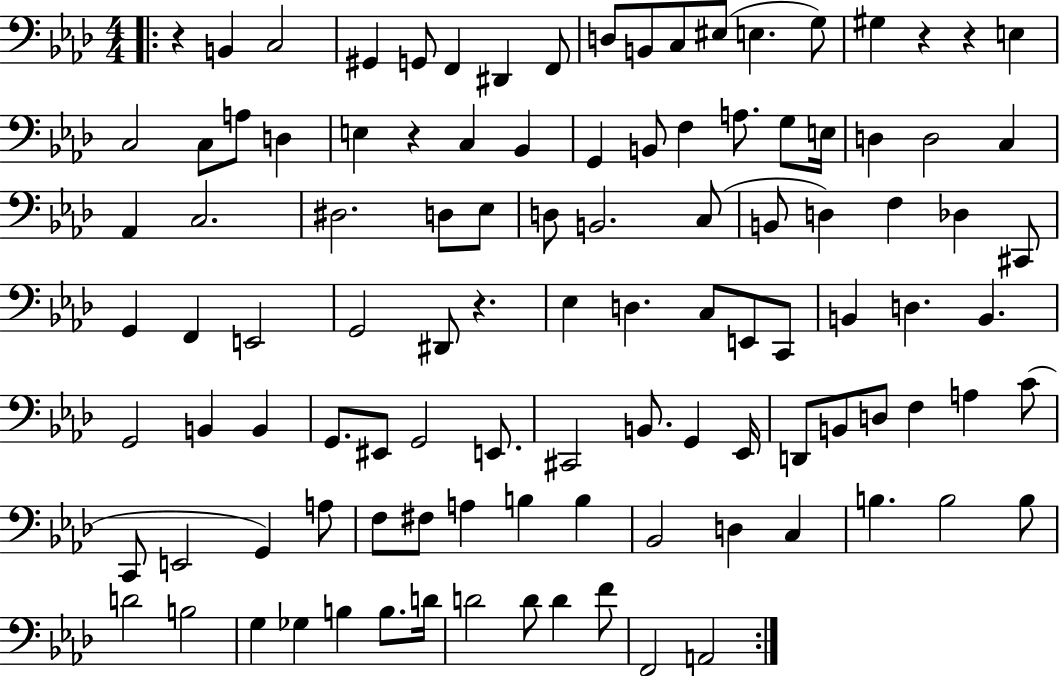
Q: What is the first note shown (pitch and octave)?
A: B2